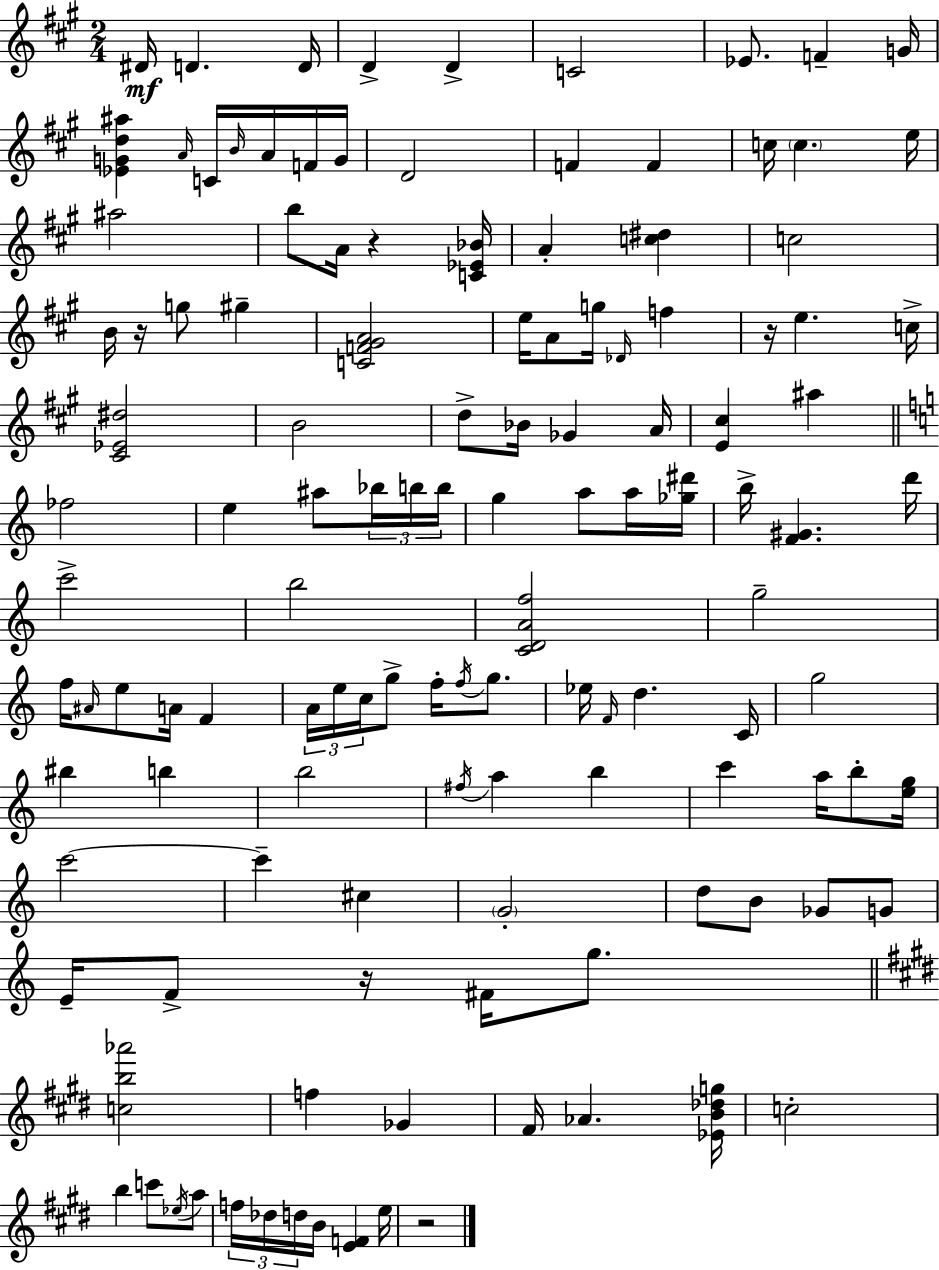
{
  \clef treble
  \numericTimeSignature
  \time 2/4
  \key a \major
  dis'16\mf d'4. d'16 | d'4-> d'4-> | c'2 | ees'8. f'4-- g'16 | \break <ees' g' d'' ais''>4 \grace { a'16 } c'16 \grace { b'16 } a'16 f'16 g'16 | d'2 | f'4 f'4 | c''16 \parenthesize c''4. e''16 | \break ais''2 | b''8 a'16 r4 <c' ees' bes'>16 | a'4-. <c'' dis''>4 | c''2 | \break b'16 r16 g''8 gis''4-- | <c' f' gis' a'>2 | e''16 a'8 g''16 \grace { des'16 } f''4 | r16 e''4. c''16-> | \break <cis' ees' dis''>2 | b'2 | d''8-> bes'16 ges'4 a'16 | <e' cis''>4 ais''4 | \break \bar "||" \break \key c \major fes''2 | e''4 ais''8 \tuplet 3/2 { bes''16 b''16 b''16 } | g''4 a''8 a''16 <ges'' dis'''>16 | b''16-> <f' gis'>4. d'''16 | \break c'''2-> | b''2 | <c' d' a' f''>2 | g''2-- | \break f''16 \grace { ais'16 } e''8 a'16 f'4 | \tuplet 3/2 { a'16 e''16 c''16 } g''8-> f''16-. \acciaccatura { f''16 } g''8. | ees''16 \grace { f'16 } d''4. c'16 | g''2 | \break bis''4 b''4 | b''2 | \acciaccatura { fis''16 } a''4 b''4 | c'''4 a''16 b''8-. <e'' g''>16 | \break c'''2~ | c'''4-- cis''4 | \parenthesize g'2-. | d''8 b'8 ges'8 g'8 | \break e'16-- f'8-> r16 fis'16 g''8. | \bar "||" \break \key e \major <c'' b'' aes'''>2 | f''4 ges'4 | fis'16 aes'4. <ees' b' des'' g''>16 | c''2-. | \break b''4 c'''8 \acciaccatura { ees''16 } a''8 | \tuplet 3/2 { f''16 des''16 d''16 } b'16 <e' f'>4 e''16 | r2 | \bar "|."
}